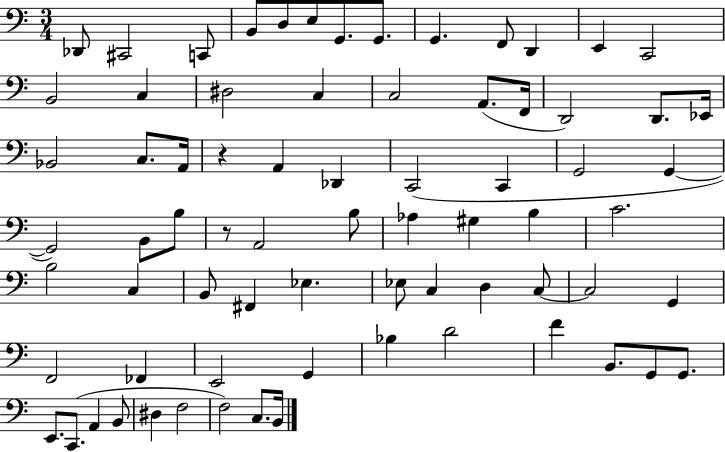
{
  \clef bass
  \numericTimeSignature
  \time 3/4
  \key c \major
  des,8 cis,2 c,8 | b,8 d8 e8 g,8. g,8. | g,4. f,8 d,4 | e,4 c,2 | \break b,2 c4 | dis2 c4 | c2 a,8.( f,16 | d,2) d,8. ees,16 | \break bes,2 c8. a,16 | r4 a,4 des,4 | c,2( c,4 | g,2 g,4~ | \break g,2) b,8 b8 | r8 a,2 b8 | aes4 gis4 b4 | c'2. | \break b2 c4 | b,8 fis,4 ees4. | ees8 c4 d4 c8~ | c2 g,4 | \break f,2 fes,4 | e,2 g,4 | bes4 d'2 | f'4 b,8. g,8 g,8. | \break e,8. c,8.( a,4 b,8 | dis4 f2 | f2) c8. b,16 | \bar "|."
}